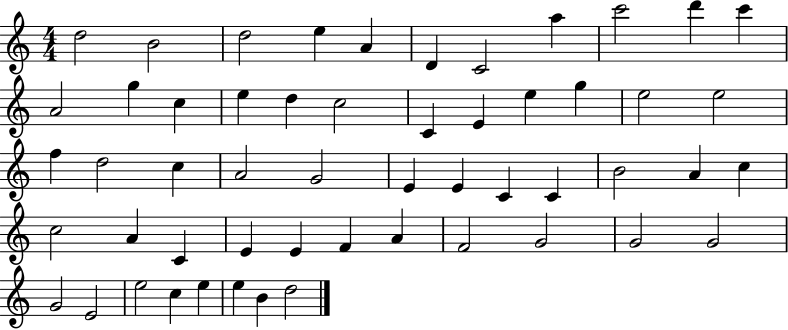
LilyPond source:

{
  \clef treble
  \numericTimeSignature
  \time 4/4
  \key c \major
  d''2 b'2 | d''2 e''4 a'4 | d'4 c'2 a''4 | c'''2 d'''4 c'''4 | \break a'2 g''4 c''4 | e''4 d''4 c''2 | c'4 e'4 e''4 g''4 | e''2 e''2 | \break f''4 d''2 c''4 | a'2 g'2 | e'4 e'4 c'4 c'4 | b'2 a'4 c''4 | \break c''2 a'4 c'4 | e'4 e'4 f'4 a'4 | f'2 g'2 | g'2 g'2 | \break g'2 e'2 | e''2 c''4 e''4 | e''4 b'4 d''2 | \bar "|."
}